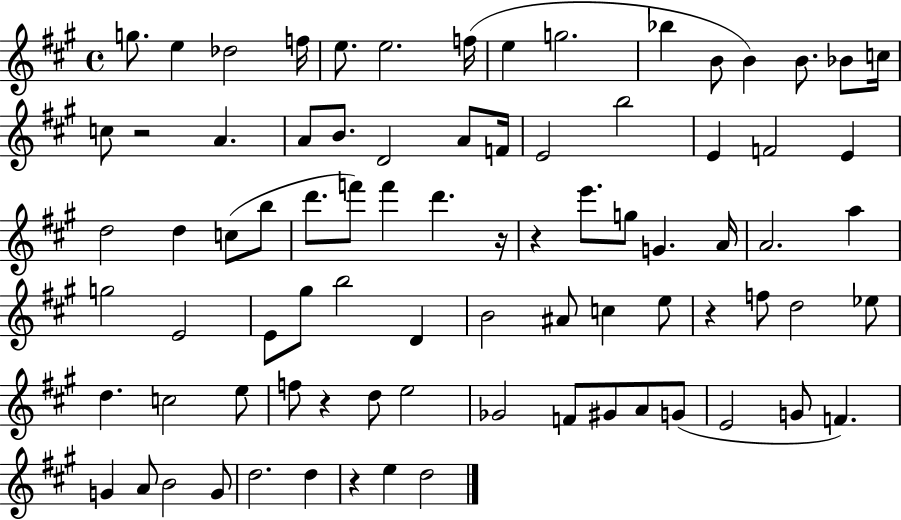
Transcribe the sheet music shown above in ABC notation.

X:1
T:
M:C
L:1/8
K:A
=g3/2 e2 _d4 =f/2 | e3/2 e6 (=f/2 | e2 =g6 | _b2 =B =B2) =B3/2 _B =c/2 |
=c z4 A3 | A B3/2 D4 A =F/2 | E4 b4 | E2 =F4 E2 |
d4 d2 (=c b | d'3/2 =f') =f'2 d'3 z/2 | z2 e'3/2 =g =G3 A/2 | A6 a2 |
=g4 E4 | E g b4 D2 | B4 ^A =c2 e | z2 =f d4 _e |
d3 =c4 e | =f z2 d e4 | _G4 =F ^G A (=G | E4 =G =F3) |
=G2 A B4 =G | d6 d2 | z2 e2 d4 |]